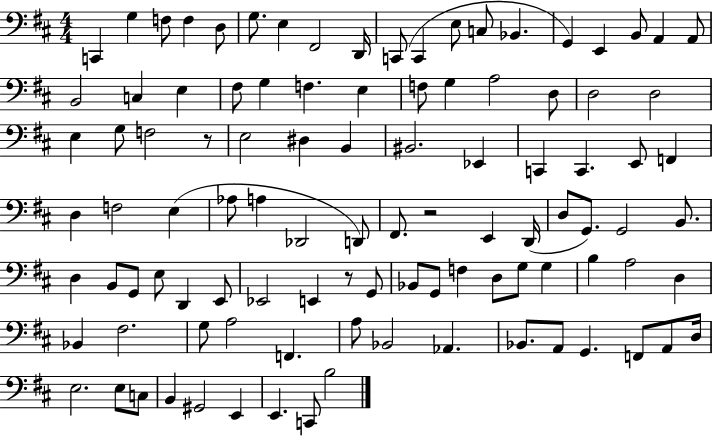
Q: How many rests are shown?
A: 3